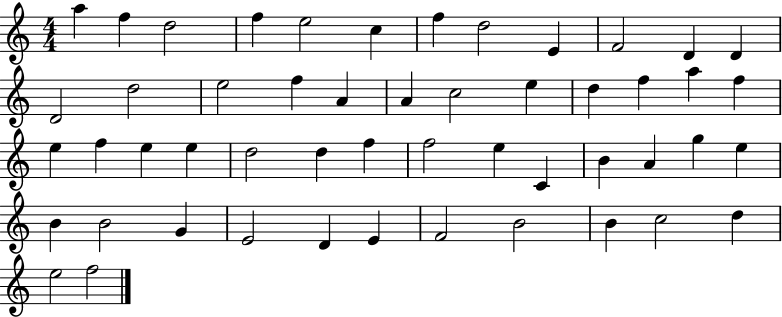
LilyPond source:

{
  \clef treble
  \numericTimeSignature
  \time 4/4
  \key c \major
  a''4 f''4 d''2 | f''4 e''2 c''4 | f''4 d''2 e'4 | f'2 d'4 d'4 | \break d'2 d''2 | e''2 f''4 a'4 | a'4 c''2 e''4 | d''4 f''4 a''4 f''4 | \break e''4 f''4 e''4 e''4 | d''2 d''4 f''4 | f''2 e''4 c'4 | b'4 a'4 g''4 e''4 | \break b'4 b'2 g'4 | e'2 d'4 e'4 | f'2 b'2 | b'4 c''2 d''4 | \break e''2 f''2 | \bar "|."
}